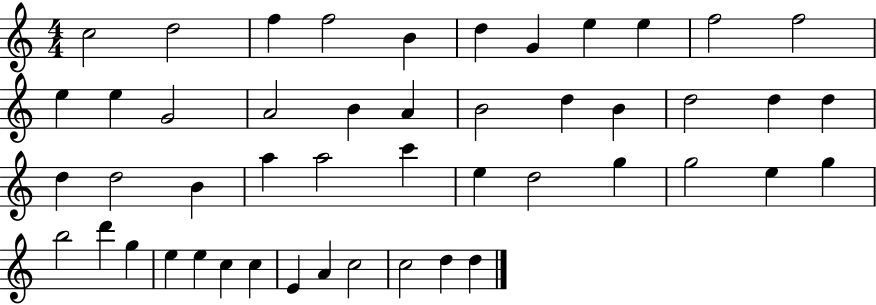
{
  \clef treble
  \numericTimeSignature
  \time 4/4
  \key c \major
  c''2 d''2 | f''4 f''2 b'4 | d''4 g'4 e''4 e''4 | f''2 f''2 | \break e''4 e''4 g'2 | a'2 b'4 a'4 | b'2 d''4 b'4 | d''2 d''4 d''4 | \break d''4 d''2 b'4 | a''4 a''2 c'''4 | e''4 d''2 g''4 | g''2 e''4 g''4 | \break b''2 d'''4 g''4 | e''4 e''4 c''4 c''4 | e'4 a'4 c''2 | c''2 d''4 d''4 | \break \bar "|."
}